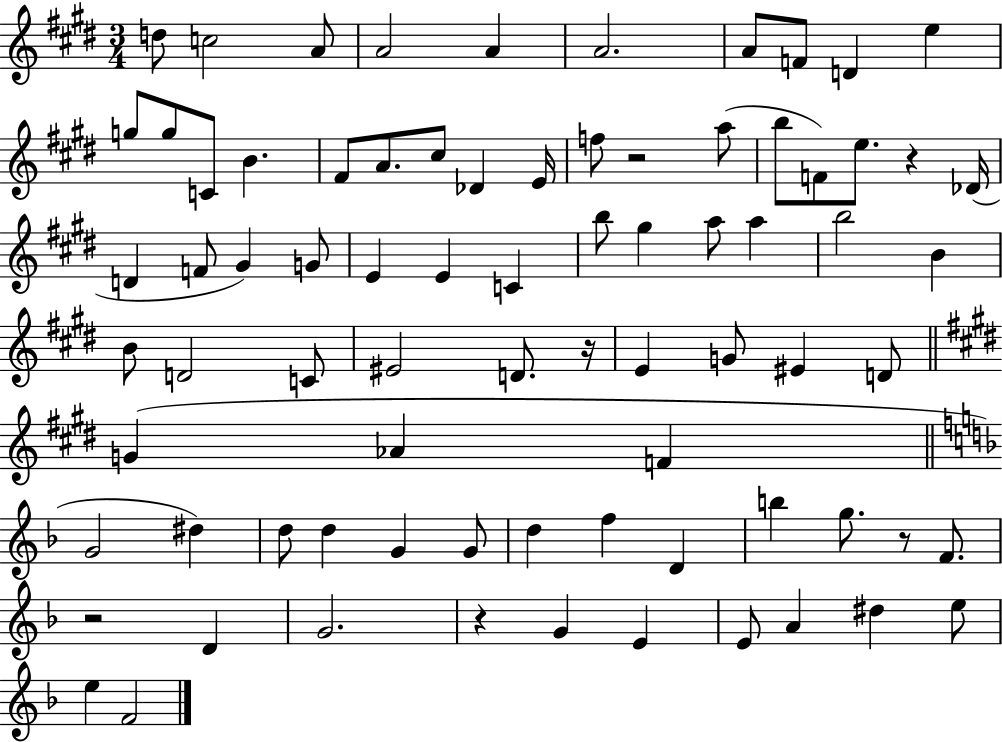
{
  \clef treble
  \numericTimeSignature
  \time 3/4
  \key e \major
  d''8 c''2 a'8 | a'2 a'4 | a'2. | a'8 f'8 d'4 e''4 | \break g''8 g''8 c'8 b'4. | fis'8 a'8. cis''8 des'4 e'16 | f''8 r2 a''8( | b''8 f'8) e''8. r4 des'16( | \break d'4 f'8 gis'4) g'8 | e'4 e'4 c'4 | b''8 gis''4 a''8 a''4 | b''2 b'4 | \break b'8 d'2 c'8 | eis'2 d'8. r16 | e'4 g'8 eis'4 d'8 | \bar "||" \break \key e \major g'4( aes'4 f'4 | \bar "||" \break \key d \minor g'2 dis''4) | d''8 d''4 g'4 g'8 | d''4 f''4 d'4 | b''4 g''8. r8 f'8. | \break r2 d'4 | g'2. | r4 g'4 e'4 | e'8 a'4 dis''4 e''8 | \break e''4 f'2 | \bar "|."
}